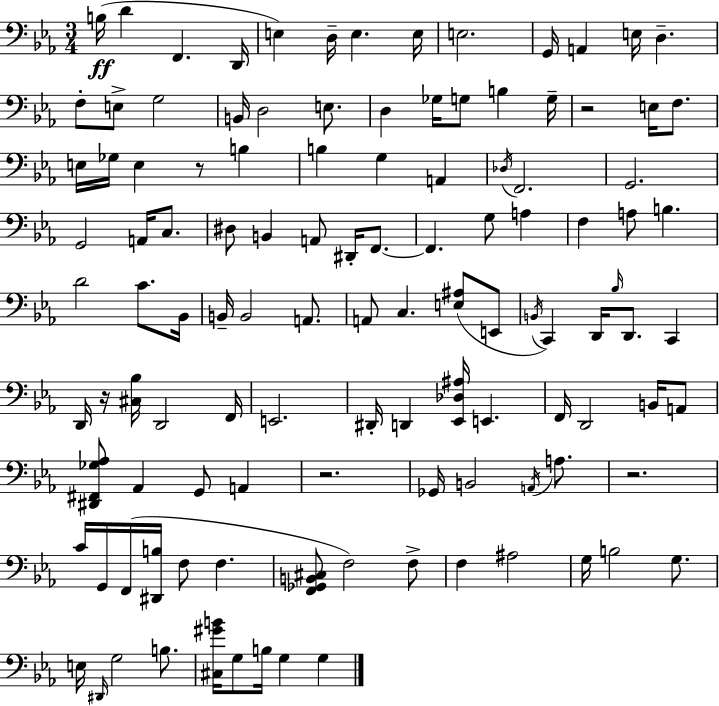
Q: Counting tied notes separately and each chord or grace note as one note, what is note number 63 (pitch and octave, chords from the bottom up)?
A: D2